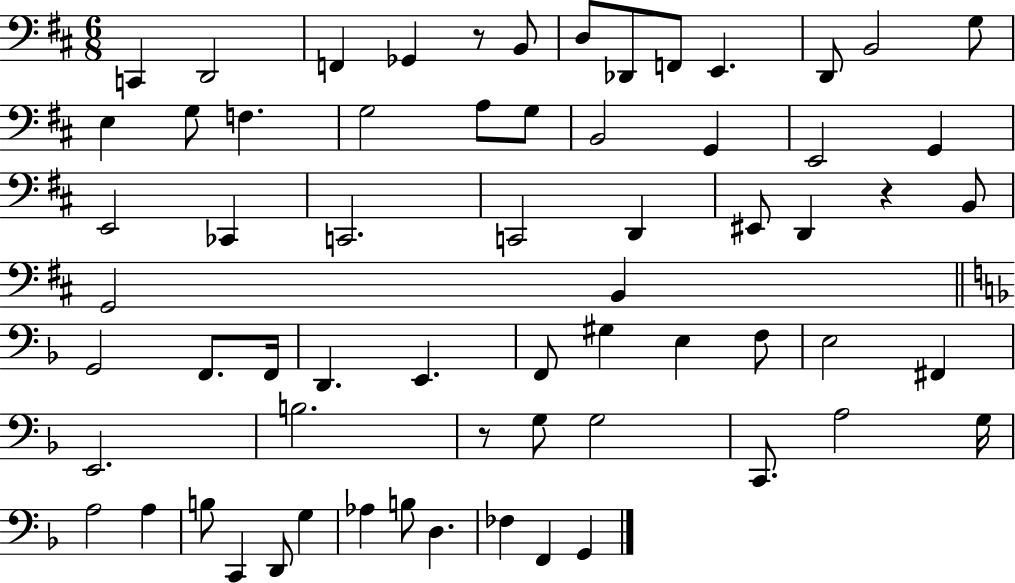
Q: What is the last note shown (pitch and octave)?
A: G2